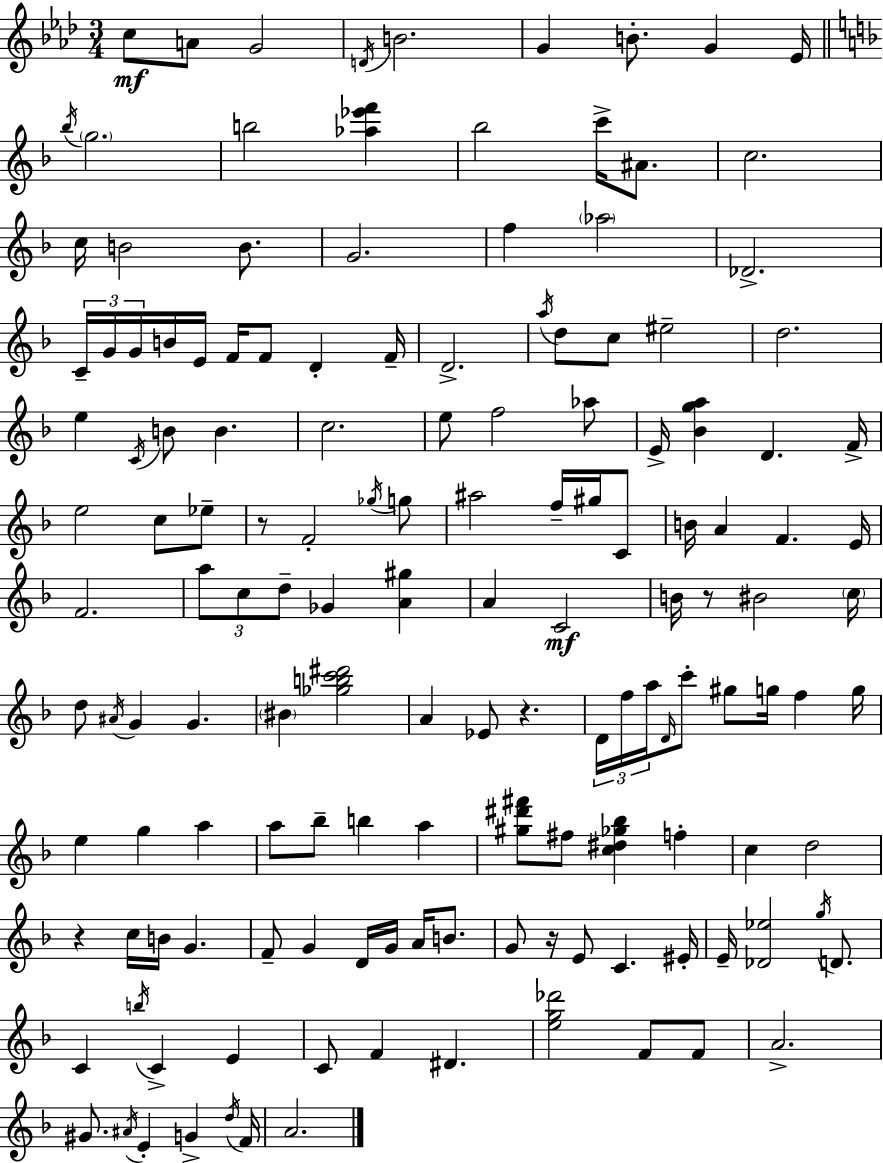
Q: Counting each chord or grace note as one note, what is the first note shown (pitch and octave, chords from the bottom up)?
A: C5